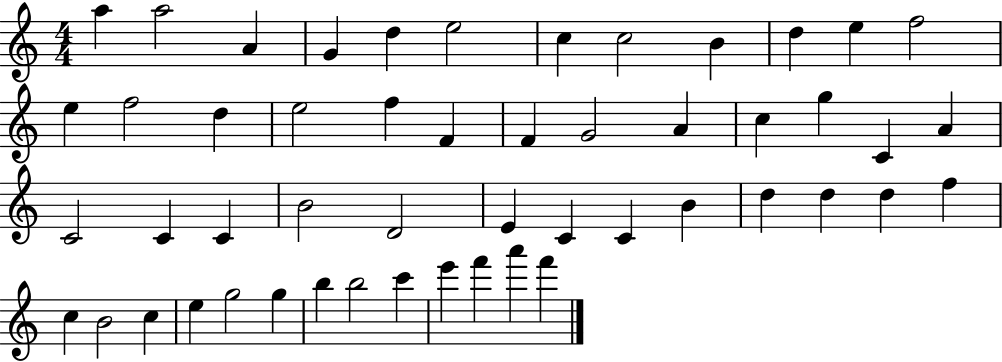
A5/q A5/h A4/q G4/q D5/q E5/h C5/q C5/h B4/q D5/q E5/q F5/h E5/q F5/h D5/q E5/h F5/q F4/q F4/q G4/h A4/q C5/q G5/q C4/q A4/q C4/h C4/q C4/q B4/h D4/h E4/q C4/q C4/q B4/q D5/q D5/q D5/q F5/q C5/q B4/h C5/q E5/q G5/h G5/q B5/q B5/h C6/q E6/q F6/q A6/q F6/q